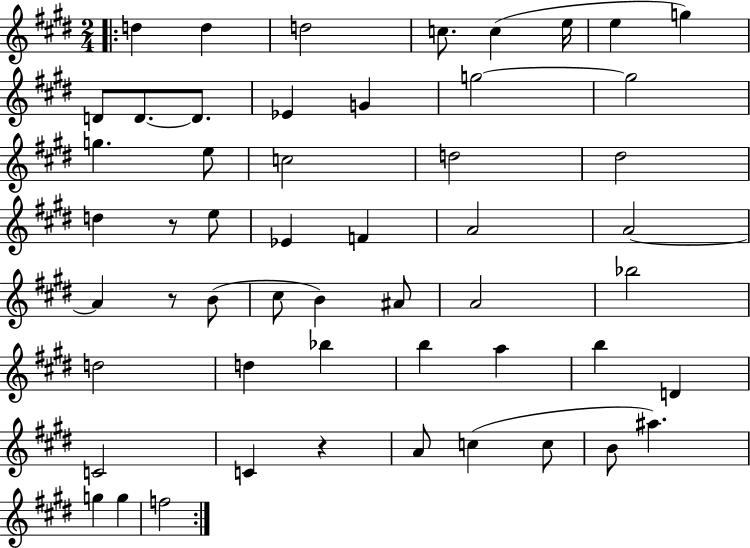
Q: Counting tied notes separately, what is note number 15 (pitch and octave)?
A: G5